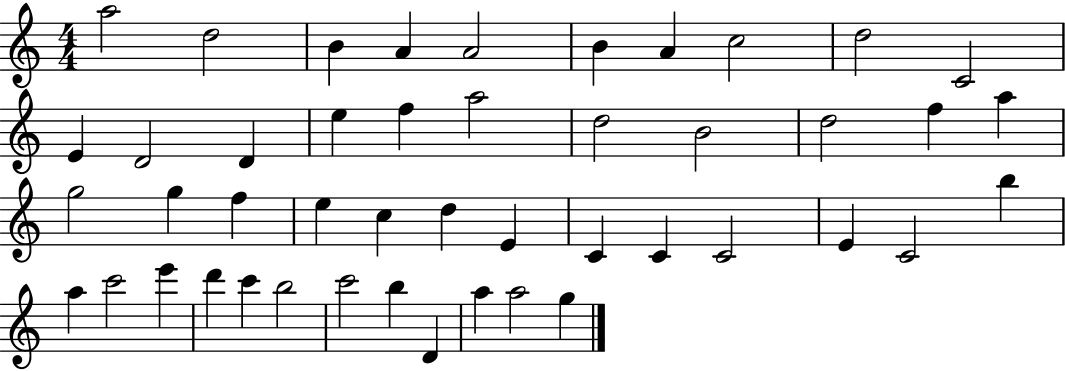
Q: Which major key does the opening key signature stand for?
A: C major